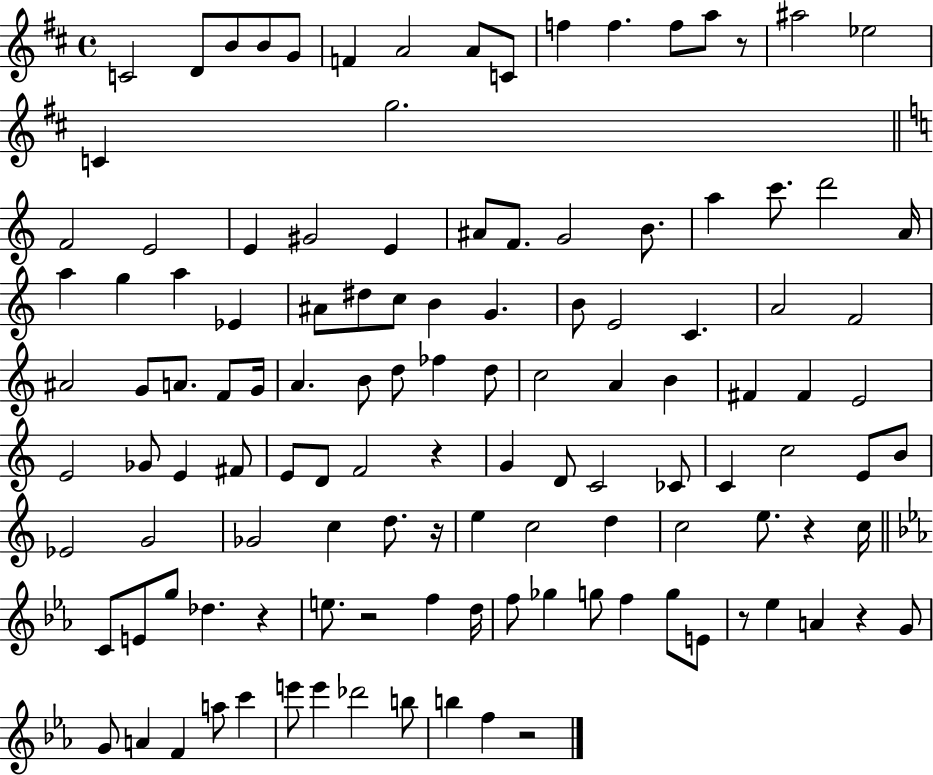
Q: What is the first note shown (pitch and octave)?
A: C4